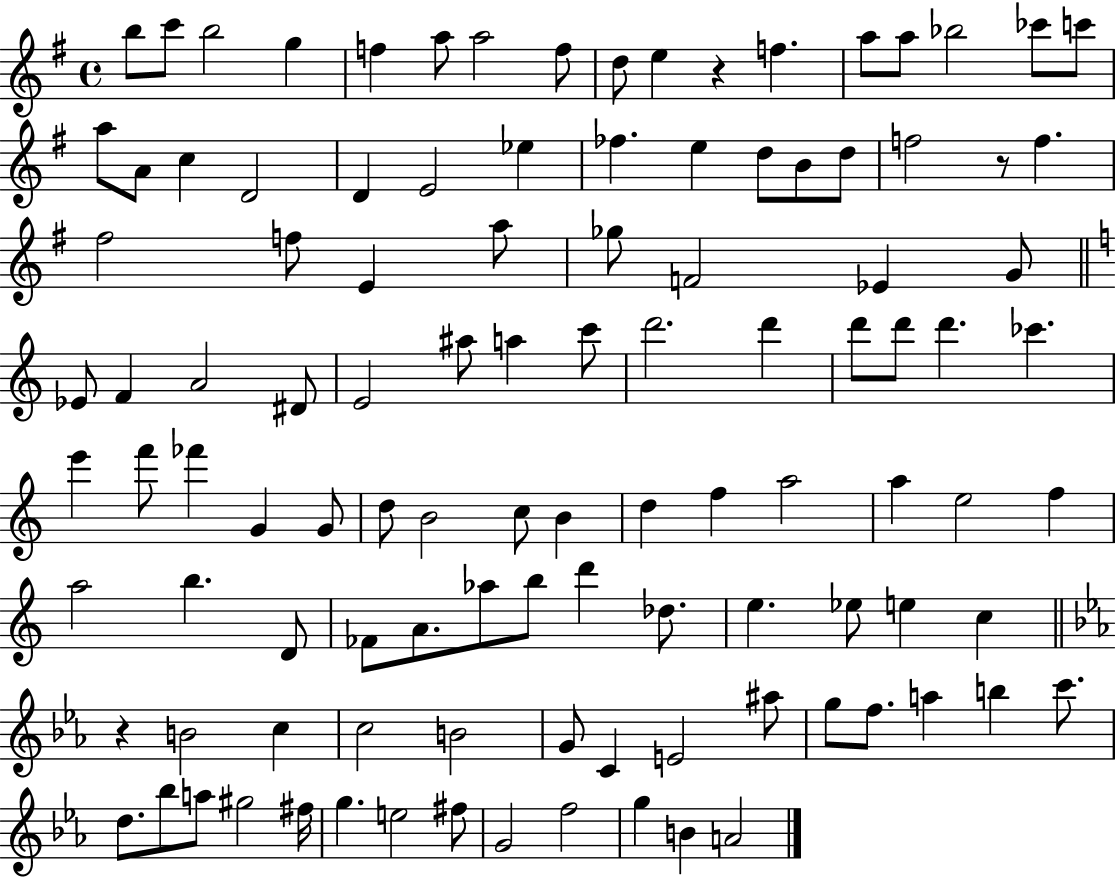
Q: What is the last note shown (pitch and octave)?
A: A4